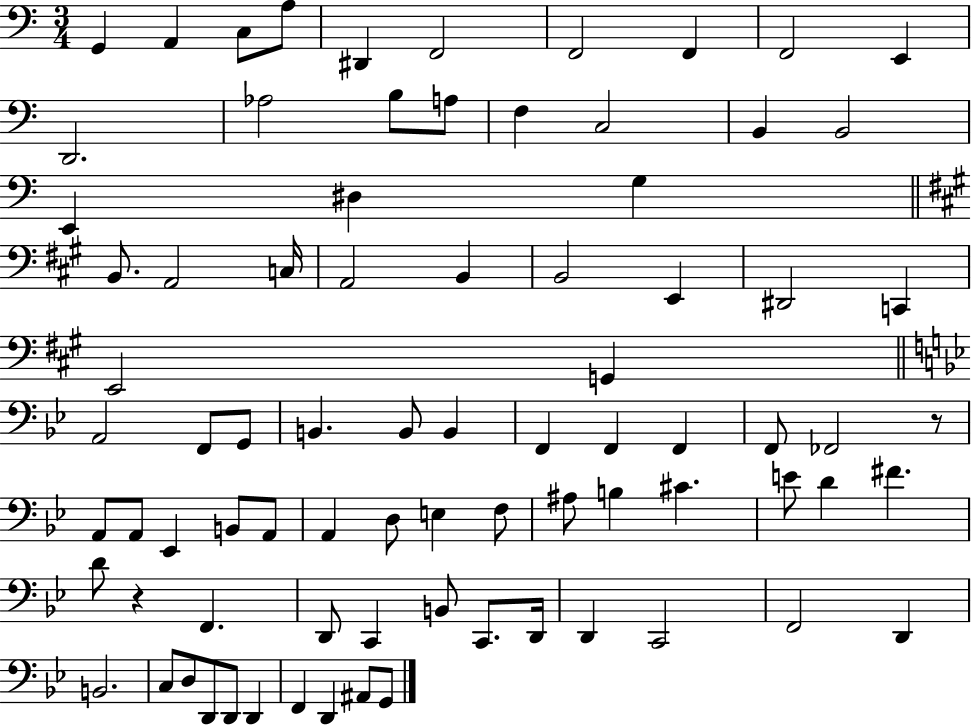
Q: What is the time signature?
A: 3/4